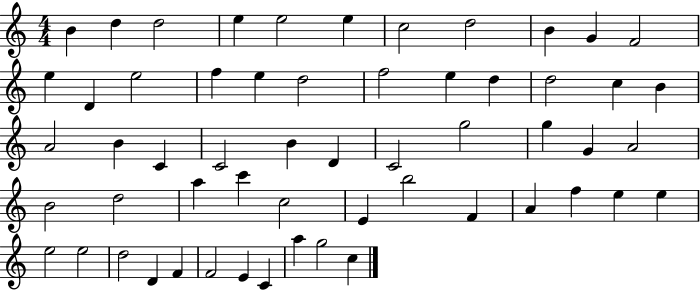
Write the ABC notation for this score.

X:1
T:
M:4/4
L:1/8
K:C
B2 d2 d4 | e2 e4 e2 | c4 d4 | B2 G2 F4 |
e2 D2 e4 | f2 e2 d4 | f4 e2 d2 | d4 c2 B2 |
A4 B2 C2 | C4 B2 D2 | C4 g4 | g2 G2 A4 |
B4 d4 | a2 c'2 c4 | E2 b4 F2 | A2 f2 e2 e2 |
e4 e4 | d4 D2 F2 | F4 E2 C2 | a2 g4 c2 |]